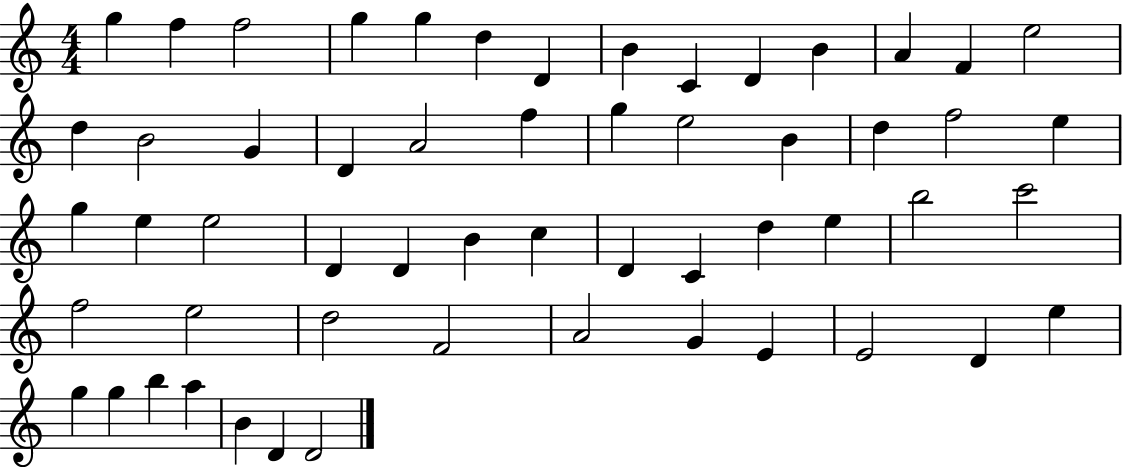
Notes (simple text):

G5/q F5/q F5/h G5/q G5/q D5/q D4/q B4/q C4/q D4/q B4/q A4/q F4/q E5/h D5/q B4/h G4/q D4/q A4/h F5/q G5/q E5/h B4/q D5/q F5/h E5/q G5/q E5/q E5/h D4/q D4/q B4/q C5/q D4/q C4/q D5/q E5/q B5/h C6/h F5/h E5/h D5/h F4/h A4/h G4/q E4/q E4/h D4/q E5/q G5/q G5/q B5/q A5/q B4/q D4/q D4/h